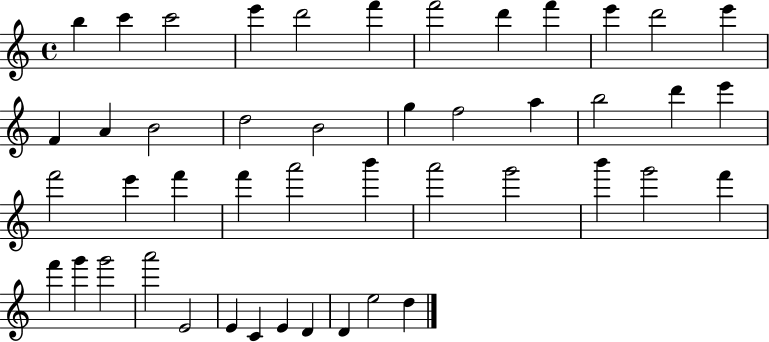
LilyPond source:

{
  \clef treble
  \time 4/4
  \defaultTimeSignature
  \key c \major
  b''4 c'''4 c'''2 | e'''4 d'''2 f'''4 | f'''2 d'''4 f'''4 | e'''4 d'''2 e'''4 | \break f'4 a'4 b'2 | d''2 b'2 | g''4 f''2 a''4 | b''2 d'''4 e'''4 | \break f'''2 e'''4 f'''4 | f'''4 a'''2 b'''4 | a'''2 g'''2 | b'''4 g'''2 f'''4 | \break f'''4 g'''4 g'''2 | a'''2 e'2 | e'4 c'4 e'4 d'4 | d'4 e''2 d''4 | \break \bar "|."
}